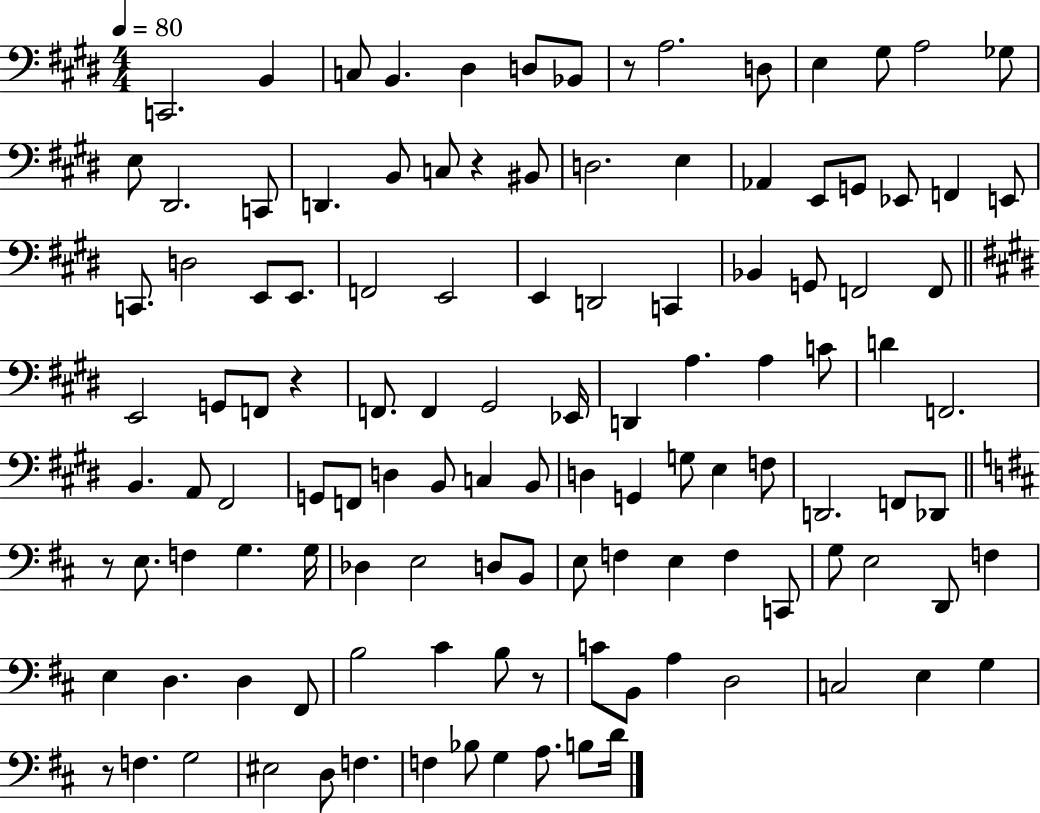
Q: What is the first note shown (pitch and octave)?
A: C2